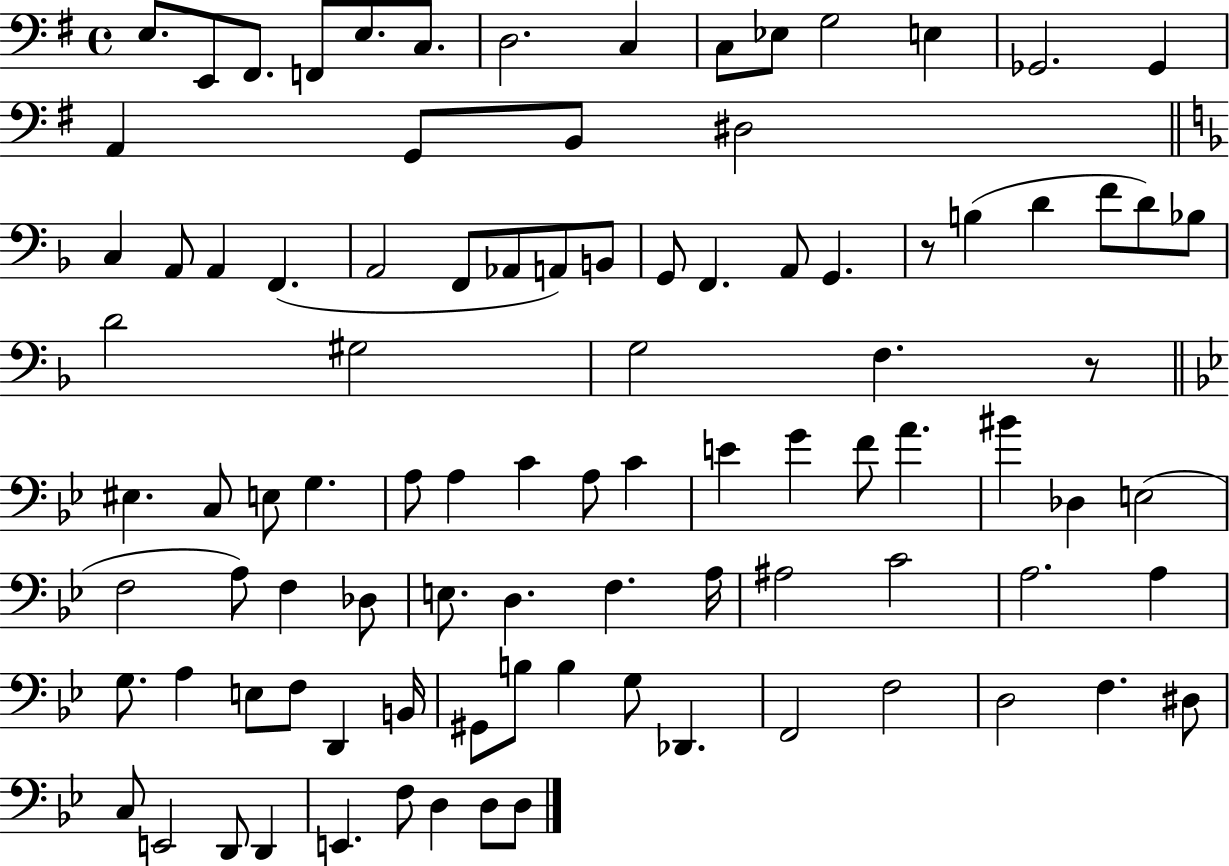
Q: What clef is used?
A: bass